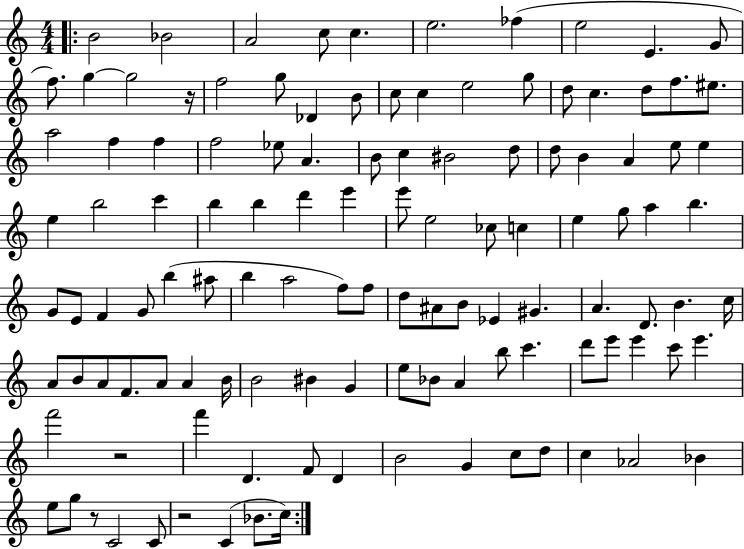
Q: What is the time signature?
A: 4/4